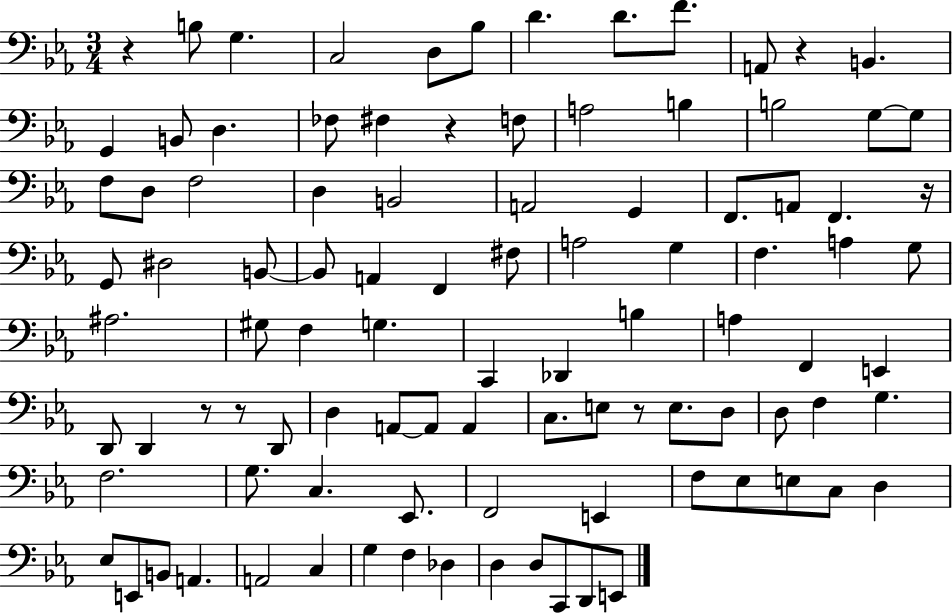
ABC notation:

X:1
T:
M:3/4
L:1/8
K:Eb clef=bass
z2 =B, G,3 | C,4 D, B, | D3 D3/2 F3/2 | =A,, z2 =B,,3 |
G,,2 =B,, D,3 | _F, ^F,2 z2 =F, | =A,4 =B,2 | =B,4 G,- G, |
F, D, F,4 | D,2 =B,,4 | =A,,4 G,,2 | F,,3/2 =A,, F,,3 z/2 |
G,, ^D,4 =B,,- | =B,, =A,,2 F,,2 ^F, | =A,4 G,2 | F,3 =A,2 G, |
^A,6 | ^G, F,2 =G,3 | C,,2 _D,,2 =B,2 | =A,2 F,,2 =E,,2 |
D,, D,,2 z z D,, | D,2 =A,,- =A,, =A,,2 | C,3/2 =E, z =E,3/2 D, | D, F,2 G,3 |
F,6 | G,3/2 C,3 E,,3/2 | F,,4 =E,,2 | F, E, =E, C, D,2 |
E, =E,, =B,, =A,,3 | =A,,4 C,2 | G,2 F,2 _D,2 | D,2 D, C,, D,, =E,, |]